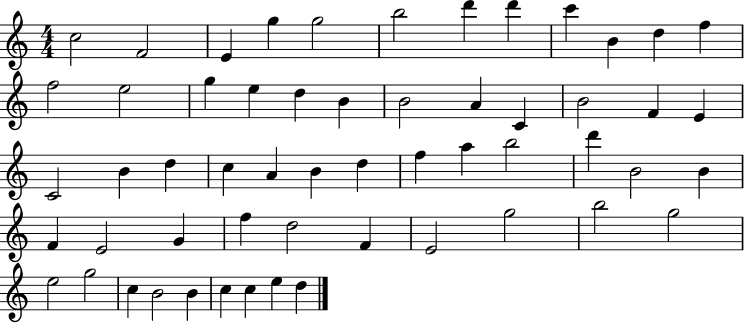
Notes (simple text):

C5/h F4/h E4/q G5/q G5/h B5/h D6/q D6/q C6/q B4/q D5/q F5/q F5/h E5/h G5/q E5/q D5/q B4/q B4/h A4/q C4/q B4/h F4/q E4/q C4/h B4/q D5/q C5/q A4/q B4/q D5/q F5/q A5/q B5/h D6/q B4/h B4/q F4/q E4/h G4/q F5/q D5/h F4/q E4/h G5/h B5/h G5/h E5/h G5/h C5/q B4/h B4/q C5/q C5/q E5/q D5/q